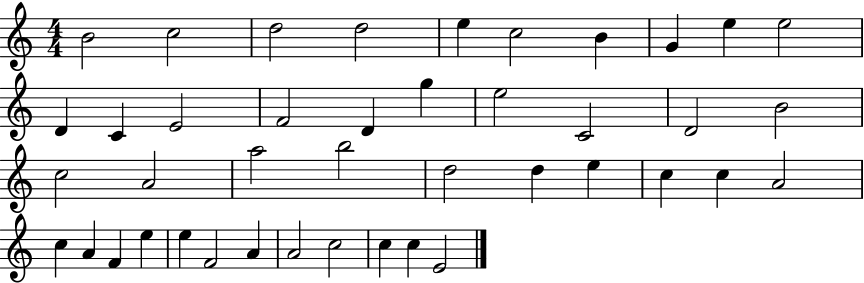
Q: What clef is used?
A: treble